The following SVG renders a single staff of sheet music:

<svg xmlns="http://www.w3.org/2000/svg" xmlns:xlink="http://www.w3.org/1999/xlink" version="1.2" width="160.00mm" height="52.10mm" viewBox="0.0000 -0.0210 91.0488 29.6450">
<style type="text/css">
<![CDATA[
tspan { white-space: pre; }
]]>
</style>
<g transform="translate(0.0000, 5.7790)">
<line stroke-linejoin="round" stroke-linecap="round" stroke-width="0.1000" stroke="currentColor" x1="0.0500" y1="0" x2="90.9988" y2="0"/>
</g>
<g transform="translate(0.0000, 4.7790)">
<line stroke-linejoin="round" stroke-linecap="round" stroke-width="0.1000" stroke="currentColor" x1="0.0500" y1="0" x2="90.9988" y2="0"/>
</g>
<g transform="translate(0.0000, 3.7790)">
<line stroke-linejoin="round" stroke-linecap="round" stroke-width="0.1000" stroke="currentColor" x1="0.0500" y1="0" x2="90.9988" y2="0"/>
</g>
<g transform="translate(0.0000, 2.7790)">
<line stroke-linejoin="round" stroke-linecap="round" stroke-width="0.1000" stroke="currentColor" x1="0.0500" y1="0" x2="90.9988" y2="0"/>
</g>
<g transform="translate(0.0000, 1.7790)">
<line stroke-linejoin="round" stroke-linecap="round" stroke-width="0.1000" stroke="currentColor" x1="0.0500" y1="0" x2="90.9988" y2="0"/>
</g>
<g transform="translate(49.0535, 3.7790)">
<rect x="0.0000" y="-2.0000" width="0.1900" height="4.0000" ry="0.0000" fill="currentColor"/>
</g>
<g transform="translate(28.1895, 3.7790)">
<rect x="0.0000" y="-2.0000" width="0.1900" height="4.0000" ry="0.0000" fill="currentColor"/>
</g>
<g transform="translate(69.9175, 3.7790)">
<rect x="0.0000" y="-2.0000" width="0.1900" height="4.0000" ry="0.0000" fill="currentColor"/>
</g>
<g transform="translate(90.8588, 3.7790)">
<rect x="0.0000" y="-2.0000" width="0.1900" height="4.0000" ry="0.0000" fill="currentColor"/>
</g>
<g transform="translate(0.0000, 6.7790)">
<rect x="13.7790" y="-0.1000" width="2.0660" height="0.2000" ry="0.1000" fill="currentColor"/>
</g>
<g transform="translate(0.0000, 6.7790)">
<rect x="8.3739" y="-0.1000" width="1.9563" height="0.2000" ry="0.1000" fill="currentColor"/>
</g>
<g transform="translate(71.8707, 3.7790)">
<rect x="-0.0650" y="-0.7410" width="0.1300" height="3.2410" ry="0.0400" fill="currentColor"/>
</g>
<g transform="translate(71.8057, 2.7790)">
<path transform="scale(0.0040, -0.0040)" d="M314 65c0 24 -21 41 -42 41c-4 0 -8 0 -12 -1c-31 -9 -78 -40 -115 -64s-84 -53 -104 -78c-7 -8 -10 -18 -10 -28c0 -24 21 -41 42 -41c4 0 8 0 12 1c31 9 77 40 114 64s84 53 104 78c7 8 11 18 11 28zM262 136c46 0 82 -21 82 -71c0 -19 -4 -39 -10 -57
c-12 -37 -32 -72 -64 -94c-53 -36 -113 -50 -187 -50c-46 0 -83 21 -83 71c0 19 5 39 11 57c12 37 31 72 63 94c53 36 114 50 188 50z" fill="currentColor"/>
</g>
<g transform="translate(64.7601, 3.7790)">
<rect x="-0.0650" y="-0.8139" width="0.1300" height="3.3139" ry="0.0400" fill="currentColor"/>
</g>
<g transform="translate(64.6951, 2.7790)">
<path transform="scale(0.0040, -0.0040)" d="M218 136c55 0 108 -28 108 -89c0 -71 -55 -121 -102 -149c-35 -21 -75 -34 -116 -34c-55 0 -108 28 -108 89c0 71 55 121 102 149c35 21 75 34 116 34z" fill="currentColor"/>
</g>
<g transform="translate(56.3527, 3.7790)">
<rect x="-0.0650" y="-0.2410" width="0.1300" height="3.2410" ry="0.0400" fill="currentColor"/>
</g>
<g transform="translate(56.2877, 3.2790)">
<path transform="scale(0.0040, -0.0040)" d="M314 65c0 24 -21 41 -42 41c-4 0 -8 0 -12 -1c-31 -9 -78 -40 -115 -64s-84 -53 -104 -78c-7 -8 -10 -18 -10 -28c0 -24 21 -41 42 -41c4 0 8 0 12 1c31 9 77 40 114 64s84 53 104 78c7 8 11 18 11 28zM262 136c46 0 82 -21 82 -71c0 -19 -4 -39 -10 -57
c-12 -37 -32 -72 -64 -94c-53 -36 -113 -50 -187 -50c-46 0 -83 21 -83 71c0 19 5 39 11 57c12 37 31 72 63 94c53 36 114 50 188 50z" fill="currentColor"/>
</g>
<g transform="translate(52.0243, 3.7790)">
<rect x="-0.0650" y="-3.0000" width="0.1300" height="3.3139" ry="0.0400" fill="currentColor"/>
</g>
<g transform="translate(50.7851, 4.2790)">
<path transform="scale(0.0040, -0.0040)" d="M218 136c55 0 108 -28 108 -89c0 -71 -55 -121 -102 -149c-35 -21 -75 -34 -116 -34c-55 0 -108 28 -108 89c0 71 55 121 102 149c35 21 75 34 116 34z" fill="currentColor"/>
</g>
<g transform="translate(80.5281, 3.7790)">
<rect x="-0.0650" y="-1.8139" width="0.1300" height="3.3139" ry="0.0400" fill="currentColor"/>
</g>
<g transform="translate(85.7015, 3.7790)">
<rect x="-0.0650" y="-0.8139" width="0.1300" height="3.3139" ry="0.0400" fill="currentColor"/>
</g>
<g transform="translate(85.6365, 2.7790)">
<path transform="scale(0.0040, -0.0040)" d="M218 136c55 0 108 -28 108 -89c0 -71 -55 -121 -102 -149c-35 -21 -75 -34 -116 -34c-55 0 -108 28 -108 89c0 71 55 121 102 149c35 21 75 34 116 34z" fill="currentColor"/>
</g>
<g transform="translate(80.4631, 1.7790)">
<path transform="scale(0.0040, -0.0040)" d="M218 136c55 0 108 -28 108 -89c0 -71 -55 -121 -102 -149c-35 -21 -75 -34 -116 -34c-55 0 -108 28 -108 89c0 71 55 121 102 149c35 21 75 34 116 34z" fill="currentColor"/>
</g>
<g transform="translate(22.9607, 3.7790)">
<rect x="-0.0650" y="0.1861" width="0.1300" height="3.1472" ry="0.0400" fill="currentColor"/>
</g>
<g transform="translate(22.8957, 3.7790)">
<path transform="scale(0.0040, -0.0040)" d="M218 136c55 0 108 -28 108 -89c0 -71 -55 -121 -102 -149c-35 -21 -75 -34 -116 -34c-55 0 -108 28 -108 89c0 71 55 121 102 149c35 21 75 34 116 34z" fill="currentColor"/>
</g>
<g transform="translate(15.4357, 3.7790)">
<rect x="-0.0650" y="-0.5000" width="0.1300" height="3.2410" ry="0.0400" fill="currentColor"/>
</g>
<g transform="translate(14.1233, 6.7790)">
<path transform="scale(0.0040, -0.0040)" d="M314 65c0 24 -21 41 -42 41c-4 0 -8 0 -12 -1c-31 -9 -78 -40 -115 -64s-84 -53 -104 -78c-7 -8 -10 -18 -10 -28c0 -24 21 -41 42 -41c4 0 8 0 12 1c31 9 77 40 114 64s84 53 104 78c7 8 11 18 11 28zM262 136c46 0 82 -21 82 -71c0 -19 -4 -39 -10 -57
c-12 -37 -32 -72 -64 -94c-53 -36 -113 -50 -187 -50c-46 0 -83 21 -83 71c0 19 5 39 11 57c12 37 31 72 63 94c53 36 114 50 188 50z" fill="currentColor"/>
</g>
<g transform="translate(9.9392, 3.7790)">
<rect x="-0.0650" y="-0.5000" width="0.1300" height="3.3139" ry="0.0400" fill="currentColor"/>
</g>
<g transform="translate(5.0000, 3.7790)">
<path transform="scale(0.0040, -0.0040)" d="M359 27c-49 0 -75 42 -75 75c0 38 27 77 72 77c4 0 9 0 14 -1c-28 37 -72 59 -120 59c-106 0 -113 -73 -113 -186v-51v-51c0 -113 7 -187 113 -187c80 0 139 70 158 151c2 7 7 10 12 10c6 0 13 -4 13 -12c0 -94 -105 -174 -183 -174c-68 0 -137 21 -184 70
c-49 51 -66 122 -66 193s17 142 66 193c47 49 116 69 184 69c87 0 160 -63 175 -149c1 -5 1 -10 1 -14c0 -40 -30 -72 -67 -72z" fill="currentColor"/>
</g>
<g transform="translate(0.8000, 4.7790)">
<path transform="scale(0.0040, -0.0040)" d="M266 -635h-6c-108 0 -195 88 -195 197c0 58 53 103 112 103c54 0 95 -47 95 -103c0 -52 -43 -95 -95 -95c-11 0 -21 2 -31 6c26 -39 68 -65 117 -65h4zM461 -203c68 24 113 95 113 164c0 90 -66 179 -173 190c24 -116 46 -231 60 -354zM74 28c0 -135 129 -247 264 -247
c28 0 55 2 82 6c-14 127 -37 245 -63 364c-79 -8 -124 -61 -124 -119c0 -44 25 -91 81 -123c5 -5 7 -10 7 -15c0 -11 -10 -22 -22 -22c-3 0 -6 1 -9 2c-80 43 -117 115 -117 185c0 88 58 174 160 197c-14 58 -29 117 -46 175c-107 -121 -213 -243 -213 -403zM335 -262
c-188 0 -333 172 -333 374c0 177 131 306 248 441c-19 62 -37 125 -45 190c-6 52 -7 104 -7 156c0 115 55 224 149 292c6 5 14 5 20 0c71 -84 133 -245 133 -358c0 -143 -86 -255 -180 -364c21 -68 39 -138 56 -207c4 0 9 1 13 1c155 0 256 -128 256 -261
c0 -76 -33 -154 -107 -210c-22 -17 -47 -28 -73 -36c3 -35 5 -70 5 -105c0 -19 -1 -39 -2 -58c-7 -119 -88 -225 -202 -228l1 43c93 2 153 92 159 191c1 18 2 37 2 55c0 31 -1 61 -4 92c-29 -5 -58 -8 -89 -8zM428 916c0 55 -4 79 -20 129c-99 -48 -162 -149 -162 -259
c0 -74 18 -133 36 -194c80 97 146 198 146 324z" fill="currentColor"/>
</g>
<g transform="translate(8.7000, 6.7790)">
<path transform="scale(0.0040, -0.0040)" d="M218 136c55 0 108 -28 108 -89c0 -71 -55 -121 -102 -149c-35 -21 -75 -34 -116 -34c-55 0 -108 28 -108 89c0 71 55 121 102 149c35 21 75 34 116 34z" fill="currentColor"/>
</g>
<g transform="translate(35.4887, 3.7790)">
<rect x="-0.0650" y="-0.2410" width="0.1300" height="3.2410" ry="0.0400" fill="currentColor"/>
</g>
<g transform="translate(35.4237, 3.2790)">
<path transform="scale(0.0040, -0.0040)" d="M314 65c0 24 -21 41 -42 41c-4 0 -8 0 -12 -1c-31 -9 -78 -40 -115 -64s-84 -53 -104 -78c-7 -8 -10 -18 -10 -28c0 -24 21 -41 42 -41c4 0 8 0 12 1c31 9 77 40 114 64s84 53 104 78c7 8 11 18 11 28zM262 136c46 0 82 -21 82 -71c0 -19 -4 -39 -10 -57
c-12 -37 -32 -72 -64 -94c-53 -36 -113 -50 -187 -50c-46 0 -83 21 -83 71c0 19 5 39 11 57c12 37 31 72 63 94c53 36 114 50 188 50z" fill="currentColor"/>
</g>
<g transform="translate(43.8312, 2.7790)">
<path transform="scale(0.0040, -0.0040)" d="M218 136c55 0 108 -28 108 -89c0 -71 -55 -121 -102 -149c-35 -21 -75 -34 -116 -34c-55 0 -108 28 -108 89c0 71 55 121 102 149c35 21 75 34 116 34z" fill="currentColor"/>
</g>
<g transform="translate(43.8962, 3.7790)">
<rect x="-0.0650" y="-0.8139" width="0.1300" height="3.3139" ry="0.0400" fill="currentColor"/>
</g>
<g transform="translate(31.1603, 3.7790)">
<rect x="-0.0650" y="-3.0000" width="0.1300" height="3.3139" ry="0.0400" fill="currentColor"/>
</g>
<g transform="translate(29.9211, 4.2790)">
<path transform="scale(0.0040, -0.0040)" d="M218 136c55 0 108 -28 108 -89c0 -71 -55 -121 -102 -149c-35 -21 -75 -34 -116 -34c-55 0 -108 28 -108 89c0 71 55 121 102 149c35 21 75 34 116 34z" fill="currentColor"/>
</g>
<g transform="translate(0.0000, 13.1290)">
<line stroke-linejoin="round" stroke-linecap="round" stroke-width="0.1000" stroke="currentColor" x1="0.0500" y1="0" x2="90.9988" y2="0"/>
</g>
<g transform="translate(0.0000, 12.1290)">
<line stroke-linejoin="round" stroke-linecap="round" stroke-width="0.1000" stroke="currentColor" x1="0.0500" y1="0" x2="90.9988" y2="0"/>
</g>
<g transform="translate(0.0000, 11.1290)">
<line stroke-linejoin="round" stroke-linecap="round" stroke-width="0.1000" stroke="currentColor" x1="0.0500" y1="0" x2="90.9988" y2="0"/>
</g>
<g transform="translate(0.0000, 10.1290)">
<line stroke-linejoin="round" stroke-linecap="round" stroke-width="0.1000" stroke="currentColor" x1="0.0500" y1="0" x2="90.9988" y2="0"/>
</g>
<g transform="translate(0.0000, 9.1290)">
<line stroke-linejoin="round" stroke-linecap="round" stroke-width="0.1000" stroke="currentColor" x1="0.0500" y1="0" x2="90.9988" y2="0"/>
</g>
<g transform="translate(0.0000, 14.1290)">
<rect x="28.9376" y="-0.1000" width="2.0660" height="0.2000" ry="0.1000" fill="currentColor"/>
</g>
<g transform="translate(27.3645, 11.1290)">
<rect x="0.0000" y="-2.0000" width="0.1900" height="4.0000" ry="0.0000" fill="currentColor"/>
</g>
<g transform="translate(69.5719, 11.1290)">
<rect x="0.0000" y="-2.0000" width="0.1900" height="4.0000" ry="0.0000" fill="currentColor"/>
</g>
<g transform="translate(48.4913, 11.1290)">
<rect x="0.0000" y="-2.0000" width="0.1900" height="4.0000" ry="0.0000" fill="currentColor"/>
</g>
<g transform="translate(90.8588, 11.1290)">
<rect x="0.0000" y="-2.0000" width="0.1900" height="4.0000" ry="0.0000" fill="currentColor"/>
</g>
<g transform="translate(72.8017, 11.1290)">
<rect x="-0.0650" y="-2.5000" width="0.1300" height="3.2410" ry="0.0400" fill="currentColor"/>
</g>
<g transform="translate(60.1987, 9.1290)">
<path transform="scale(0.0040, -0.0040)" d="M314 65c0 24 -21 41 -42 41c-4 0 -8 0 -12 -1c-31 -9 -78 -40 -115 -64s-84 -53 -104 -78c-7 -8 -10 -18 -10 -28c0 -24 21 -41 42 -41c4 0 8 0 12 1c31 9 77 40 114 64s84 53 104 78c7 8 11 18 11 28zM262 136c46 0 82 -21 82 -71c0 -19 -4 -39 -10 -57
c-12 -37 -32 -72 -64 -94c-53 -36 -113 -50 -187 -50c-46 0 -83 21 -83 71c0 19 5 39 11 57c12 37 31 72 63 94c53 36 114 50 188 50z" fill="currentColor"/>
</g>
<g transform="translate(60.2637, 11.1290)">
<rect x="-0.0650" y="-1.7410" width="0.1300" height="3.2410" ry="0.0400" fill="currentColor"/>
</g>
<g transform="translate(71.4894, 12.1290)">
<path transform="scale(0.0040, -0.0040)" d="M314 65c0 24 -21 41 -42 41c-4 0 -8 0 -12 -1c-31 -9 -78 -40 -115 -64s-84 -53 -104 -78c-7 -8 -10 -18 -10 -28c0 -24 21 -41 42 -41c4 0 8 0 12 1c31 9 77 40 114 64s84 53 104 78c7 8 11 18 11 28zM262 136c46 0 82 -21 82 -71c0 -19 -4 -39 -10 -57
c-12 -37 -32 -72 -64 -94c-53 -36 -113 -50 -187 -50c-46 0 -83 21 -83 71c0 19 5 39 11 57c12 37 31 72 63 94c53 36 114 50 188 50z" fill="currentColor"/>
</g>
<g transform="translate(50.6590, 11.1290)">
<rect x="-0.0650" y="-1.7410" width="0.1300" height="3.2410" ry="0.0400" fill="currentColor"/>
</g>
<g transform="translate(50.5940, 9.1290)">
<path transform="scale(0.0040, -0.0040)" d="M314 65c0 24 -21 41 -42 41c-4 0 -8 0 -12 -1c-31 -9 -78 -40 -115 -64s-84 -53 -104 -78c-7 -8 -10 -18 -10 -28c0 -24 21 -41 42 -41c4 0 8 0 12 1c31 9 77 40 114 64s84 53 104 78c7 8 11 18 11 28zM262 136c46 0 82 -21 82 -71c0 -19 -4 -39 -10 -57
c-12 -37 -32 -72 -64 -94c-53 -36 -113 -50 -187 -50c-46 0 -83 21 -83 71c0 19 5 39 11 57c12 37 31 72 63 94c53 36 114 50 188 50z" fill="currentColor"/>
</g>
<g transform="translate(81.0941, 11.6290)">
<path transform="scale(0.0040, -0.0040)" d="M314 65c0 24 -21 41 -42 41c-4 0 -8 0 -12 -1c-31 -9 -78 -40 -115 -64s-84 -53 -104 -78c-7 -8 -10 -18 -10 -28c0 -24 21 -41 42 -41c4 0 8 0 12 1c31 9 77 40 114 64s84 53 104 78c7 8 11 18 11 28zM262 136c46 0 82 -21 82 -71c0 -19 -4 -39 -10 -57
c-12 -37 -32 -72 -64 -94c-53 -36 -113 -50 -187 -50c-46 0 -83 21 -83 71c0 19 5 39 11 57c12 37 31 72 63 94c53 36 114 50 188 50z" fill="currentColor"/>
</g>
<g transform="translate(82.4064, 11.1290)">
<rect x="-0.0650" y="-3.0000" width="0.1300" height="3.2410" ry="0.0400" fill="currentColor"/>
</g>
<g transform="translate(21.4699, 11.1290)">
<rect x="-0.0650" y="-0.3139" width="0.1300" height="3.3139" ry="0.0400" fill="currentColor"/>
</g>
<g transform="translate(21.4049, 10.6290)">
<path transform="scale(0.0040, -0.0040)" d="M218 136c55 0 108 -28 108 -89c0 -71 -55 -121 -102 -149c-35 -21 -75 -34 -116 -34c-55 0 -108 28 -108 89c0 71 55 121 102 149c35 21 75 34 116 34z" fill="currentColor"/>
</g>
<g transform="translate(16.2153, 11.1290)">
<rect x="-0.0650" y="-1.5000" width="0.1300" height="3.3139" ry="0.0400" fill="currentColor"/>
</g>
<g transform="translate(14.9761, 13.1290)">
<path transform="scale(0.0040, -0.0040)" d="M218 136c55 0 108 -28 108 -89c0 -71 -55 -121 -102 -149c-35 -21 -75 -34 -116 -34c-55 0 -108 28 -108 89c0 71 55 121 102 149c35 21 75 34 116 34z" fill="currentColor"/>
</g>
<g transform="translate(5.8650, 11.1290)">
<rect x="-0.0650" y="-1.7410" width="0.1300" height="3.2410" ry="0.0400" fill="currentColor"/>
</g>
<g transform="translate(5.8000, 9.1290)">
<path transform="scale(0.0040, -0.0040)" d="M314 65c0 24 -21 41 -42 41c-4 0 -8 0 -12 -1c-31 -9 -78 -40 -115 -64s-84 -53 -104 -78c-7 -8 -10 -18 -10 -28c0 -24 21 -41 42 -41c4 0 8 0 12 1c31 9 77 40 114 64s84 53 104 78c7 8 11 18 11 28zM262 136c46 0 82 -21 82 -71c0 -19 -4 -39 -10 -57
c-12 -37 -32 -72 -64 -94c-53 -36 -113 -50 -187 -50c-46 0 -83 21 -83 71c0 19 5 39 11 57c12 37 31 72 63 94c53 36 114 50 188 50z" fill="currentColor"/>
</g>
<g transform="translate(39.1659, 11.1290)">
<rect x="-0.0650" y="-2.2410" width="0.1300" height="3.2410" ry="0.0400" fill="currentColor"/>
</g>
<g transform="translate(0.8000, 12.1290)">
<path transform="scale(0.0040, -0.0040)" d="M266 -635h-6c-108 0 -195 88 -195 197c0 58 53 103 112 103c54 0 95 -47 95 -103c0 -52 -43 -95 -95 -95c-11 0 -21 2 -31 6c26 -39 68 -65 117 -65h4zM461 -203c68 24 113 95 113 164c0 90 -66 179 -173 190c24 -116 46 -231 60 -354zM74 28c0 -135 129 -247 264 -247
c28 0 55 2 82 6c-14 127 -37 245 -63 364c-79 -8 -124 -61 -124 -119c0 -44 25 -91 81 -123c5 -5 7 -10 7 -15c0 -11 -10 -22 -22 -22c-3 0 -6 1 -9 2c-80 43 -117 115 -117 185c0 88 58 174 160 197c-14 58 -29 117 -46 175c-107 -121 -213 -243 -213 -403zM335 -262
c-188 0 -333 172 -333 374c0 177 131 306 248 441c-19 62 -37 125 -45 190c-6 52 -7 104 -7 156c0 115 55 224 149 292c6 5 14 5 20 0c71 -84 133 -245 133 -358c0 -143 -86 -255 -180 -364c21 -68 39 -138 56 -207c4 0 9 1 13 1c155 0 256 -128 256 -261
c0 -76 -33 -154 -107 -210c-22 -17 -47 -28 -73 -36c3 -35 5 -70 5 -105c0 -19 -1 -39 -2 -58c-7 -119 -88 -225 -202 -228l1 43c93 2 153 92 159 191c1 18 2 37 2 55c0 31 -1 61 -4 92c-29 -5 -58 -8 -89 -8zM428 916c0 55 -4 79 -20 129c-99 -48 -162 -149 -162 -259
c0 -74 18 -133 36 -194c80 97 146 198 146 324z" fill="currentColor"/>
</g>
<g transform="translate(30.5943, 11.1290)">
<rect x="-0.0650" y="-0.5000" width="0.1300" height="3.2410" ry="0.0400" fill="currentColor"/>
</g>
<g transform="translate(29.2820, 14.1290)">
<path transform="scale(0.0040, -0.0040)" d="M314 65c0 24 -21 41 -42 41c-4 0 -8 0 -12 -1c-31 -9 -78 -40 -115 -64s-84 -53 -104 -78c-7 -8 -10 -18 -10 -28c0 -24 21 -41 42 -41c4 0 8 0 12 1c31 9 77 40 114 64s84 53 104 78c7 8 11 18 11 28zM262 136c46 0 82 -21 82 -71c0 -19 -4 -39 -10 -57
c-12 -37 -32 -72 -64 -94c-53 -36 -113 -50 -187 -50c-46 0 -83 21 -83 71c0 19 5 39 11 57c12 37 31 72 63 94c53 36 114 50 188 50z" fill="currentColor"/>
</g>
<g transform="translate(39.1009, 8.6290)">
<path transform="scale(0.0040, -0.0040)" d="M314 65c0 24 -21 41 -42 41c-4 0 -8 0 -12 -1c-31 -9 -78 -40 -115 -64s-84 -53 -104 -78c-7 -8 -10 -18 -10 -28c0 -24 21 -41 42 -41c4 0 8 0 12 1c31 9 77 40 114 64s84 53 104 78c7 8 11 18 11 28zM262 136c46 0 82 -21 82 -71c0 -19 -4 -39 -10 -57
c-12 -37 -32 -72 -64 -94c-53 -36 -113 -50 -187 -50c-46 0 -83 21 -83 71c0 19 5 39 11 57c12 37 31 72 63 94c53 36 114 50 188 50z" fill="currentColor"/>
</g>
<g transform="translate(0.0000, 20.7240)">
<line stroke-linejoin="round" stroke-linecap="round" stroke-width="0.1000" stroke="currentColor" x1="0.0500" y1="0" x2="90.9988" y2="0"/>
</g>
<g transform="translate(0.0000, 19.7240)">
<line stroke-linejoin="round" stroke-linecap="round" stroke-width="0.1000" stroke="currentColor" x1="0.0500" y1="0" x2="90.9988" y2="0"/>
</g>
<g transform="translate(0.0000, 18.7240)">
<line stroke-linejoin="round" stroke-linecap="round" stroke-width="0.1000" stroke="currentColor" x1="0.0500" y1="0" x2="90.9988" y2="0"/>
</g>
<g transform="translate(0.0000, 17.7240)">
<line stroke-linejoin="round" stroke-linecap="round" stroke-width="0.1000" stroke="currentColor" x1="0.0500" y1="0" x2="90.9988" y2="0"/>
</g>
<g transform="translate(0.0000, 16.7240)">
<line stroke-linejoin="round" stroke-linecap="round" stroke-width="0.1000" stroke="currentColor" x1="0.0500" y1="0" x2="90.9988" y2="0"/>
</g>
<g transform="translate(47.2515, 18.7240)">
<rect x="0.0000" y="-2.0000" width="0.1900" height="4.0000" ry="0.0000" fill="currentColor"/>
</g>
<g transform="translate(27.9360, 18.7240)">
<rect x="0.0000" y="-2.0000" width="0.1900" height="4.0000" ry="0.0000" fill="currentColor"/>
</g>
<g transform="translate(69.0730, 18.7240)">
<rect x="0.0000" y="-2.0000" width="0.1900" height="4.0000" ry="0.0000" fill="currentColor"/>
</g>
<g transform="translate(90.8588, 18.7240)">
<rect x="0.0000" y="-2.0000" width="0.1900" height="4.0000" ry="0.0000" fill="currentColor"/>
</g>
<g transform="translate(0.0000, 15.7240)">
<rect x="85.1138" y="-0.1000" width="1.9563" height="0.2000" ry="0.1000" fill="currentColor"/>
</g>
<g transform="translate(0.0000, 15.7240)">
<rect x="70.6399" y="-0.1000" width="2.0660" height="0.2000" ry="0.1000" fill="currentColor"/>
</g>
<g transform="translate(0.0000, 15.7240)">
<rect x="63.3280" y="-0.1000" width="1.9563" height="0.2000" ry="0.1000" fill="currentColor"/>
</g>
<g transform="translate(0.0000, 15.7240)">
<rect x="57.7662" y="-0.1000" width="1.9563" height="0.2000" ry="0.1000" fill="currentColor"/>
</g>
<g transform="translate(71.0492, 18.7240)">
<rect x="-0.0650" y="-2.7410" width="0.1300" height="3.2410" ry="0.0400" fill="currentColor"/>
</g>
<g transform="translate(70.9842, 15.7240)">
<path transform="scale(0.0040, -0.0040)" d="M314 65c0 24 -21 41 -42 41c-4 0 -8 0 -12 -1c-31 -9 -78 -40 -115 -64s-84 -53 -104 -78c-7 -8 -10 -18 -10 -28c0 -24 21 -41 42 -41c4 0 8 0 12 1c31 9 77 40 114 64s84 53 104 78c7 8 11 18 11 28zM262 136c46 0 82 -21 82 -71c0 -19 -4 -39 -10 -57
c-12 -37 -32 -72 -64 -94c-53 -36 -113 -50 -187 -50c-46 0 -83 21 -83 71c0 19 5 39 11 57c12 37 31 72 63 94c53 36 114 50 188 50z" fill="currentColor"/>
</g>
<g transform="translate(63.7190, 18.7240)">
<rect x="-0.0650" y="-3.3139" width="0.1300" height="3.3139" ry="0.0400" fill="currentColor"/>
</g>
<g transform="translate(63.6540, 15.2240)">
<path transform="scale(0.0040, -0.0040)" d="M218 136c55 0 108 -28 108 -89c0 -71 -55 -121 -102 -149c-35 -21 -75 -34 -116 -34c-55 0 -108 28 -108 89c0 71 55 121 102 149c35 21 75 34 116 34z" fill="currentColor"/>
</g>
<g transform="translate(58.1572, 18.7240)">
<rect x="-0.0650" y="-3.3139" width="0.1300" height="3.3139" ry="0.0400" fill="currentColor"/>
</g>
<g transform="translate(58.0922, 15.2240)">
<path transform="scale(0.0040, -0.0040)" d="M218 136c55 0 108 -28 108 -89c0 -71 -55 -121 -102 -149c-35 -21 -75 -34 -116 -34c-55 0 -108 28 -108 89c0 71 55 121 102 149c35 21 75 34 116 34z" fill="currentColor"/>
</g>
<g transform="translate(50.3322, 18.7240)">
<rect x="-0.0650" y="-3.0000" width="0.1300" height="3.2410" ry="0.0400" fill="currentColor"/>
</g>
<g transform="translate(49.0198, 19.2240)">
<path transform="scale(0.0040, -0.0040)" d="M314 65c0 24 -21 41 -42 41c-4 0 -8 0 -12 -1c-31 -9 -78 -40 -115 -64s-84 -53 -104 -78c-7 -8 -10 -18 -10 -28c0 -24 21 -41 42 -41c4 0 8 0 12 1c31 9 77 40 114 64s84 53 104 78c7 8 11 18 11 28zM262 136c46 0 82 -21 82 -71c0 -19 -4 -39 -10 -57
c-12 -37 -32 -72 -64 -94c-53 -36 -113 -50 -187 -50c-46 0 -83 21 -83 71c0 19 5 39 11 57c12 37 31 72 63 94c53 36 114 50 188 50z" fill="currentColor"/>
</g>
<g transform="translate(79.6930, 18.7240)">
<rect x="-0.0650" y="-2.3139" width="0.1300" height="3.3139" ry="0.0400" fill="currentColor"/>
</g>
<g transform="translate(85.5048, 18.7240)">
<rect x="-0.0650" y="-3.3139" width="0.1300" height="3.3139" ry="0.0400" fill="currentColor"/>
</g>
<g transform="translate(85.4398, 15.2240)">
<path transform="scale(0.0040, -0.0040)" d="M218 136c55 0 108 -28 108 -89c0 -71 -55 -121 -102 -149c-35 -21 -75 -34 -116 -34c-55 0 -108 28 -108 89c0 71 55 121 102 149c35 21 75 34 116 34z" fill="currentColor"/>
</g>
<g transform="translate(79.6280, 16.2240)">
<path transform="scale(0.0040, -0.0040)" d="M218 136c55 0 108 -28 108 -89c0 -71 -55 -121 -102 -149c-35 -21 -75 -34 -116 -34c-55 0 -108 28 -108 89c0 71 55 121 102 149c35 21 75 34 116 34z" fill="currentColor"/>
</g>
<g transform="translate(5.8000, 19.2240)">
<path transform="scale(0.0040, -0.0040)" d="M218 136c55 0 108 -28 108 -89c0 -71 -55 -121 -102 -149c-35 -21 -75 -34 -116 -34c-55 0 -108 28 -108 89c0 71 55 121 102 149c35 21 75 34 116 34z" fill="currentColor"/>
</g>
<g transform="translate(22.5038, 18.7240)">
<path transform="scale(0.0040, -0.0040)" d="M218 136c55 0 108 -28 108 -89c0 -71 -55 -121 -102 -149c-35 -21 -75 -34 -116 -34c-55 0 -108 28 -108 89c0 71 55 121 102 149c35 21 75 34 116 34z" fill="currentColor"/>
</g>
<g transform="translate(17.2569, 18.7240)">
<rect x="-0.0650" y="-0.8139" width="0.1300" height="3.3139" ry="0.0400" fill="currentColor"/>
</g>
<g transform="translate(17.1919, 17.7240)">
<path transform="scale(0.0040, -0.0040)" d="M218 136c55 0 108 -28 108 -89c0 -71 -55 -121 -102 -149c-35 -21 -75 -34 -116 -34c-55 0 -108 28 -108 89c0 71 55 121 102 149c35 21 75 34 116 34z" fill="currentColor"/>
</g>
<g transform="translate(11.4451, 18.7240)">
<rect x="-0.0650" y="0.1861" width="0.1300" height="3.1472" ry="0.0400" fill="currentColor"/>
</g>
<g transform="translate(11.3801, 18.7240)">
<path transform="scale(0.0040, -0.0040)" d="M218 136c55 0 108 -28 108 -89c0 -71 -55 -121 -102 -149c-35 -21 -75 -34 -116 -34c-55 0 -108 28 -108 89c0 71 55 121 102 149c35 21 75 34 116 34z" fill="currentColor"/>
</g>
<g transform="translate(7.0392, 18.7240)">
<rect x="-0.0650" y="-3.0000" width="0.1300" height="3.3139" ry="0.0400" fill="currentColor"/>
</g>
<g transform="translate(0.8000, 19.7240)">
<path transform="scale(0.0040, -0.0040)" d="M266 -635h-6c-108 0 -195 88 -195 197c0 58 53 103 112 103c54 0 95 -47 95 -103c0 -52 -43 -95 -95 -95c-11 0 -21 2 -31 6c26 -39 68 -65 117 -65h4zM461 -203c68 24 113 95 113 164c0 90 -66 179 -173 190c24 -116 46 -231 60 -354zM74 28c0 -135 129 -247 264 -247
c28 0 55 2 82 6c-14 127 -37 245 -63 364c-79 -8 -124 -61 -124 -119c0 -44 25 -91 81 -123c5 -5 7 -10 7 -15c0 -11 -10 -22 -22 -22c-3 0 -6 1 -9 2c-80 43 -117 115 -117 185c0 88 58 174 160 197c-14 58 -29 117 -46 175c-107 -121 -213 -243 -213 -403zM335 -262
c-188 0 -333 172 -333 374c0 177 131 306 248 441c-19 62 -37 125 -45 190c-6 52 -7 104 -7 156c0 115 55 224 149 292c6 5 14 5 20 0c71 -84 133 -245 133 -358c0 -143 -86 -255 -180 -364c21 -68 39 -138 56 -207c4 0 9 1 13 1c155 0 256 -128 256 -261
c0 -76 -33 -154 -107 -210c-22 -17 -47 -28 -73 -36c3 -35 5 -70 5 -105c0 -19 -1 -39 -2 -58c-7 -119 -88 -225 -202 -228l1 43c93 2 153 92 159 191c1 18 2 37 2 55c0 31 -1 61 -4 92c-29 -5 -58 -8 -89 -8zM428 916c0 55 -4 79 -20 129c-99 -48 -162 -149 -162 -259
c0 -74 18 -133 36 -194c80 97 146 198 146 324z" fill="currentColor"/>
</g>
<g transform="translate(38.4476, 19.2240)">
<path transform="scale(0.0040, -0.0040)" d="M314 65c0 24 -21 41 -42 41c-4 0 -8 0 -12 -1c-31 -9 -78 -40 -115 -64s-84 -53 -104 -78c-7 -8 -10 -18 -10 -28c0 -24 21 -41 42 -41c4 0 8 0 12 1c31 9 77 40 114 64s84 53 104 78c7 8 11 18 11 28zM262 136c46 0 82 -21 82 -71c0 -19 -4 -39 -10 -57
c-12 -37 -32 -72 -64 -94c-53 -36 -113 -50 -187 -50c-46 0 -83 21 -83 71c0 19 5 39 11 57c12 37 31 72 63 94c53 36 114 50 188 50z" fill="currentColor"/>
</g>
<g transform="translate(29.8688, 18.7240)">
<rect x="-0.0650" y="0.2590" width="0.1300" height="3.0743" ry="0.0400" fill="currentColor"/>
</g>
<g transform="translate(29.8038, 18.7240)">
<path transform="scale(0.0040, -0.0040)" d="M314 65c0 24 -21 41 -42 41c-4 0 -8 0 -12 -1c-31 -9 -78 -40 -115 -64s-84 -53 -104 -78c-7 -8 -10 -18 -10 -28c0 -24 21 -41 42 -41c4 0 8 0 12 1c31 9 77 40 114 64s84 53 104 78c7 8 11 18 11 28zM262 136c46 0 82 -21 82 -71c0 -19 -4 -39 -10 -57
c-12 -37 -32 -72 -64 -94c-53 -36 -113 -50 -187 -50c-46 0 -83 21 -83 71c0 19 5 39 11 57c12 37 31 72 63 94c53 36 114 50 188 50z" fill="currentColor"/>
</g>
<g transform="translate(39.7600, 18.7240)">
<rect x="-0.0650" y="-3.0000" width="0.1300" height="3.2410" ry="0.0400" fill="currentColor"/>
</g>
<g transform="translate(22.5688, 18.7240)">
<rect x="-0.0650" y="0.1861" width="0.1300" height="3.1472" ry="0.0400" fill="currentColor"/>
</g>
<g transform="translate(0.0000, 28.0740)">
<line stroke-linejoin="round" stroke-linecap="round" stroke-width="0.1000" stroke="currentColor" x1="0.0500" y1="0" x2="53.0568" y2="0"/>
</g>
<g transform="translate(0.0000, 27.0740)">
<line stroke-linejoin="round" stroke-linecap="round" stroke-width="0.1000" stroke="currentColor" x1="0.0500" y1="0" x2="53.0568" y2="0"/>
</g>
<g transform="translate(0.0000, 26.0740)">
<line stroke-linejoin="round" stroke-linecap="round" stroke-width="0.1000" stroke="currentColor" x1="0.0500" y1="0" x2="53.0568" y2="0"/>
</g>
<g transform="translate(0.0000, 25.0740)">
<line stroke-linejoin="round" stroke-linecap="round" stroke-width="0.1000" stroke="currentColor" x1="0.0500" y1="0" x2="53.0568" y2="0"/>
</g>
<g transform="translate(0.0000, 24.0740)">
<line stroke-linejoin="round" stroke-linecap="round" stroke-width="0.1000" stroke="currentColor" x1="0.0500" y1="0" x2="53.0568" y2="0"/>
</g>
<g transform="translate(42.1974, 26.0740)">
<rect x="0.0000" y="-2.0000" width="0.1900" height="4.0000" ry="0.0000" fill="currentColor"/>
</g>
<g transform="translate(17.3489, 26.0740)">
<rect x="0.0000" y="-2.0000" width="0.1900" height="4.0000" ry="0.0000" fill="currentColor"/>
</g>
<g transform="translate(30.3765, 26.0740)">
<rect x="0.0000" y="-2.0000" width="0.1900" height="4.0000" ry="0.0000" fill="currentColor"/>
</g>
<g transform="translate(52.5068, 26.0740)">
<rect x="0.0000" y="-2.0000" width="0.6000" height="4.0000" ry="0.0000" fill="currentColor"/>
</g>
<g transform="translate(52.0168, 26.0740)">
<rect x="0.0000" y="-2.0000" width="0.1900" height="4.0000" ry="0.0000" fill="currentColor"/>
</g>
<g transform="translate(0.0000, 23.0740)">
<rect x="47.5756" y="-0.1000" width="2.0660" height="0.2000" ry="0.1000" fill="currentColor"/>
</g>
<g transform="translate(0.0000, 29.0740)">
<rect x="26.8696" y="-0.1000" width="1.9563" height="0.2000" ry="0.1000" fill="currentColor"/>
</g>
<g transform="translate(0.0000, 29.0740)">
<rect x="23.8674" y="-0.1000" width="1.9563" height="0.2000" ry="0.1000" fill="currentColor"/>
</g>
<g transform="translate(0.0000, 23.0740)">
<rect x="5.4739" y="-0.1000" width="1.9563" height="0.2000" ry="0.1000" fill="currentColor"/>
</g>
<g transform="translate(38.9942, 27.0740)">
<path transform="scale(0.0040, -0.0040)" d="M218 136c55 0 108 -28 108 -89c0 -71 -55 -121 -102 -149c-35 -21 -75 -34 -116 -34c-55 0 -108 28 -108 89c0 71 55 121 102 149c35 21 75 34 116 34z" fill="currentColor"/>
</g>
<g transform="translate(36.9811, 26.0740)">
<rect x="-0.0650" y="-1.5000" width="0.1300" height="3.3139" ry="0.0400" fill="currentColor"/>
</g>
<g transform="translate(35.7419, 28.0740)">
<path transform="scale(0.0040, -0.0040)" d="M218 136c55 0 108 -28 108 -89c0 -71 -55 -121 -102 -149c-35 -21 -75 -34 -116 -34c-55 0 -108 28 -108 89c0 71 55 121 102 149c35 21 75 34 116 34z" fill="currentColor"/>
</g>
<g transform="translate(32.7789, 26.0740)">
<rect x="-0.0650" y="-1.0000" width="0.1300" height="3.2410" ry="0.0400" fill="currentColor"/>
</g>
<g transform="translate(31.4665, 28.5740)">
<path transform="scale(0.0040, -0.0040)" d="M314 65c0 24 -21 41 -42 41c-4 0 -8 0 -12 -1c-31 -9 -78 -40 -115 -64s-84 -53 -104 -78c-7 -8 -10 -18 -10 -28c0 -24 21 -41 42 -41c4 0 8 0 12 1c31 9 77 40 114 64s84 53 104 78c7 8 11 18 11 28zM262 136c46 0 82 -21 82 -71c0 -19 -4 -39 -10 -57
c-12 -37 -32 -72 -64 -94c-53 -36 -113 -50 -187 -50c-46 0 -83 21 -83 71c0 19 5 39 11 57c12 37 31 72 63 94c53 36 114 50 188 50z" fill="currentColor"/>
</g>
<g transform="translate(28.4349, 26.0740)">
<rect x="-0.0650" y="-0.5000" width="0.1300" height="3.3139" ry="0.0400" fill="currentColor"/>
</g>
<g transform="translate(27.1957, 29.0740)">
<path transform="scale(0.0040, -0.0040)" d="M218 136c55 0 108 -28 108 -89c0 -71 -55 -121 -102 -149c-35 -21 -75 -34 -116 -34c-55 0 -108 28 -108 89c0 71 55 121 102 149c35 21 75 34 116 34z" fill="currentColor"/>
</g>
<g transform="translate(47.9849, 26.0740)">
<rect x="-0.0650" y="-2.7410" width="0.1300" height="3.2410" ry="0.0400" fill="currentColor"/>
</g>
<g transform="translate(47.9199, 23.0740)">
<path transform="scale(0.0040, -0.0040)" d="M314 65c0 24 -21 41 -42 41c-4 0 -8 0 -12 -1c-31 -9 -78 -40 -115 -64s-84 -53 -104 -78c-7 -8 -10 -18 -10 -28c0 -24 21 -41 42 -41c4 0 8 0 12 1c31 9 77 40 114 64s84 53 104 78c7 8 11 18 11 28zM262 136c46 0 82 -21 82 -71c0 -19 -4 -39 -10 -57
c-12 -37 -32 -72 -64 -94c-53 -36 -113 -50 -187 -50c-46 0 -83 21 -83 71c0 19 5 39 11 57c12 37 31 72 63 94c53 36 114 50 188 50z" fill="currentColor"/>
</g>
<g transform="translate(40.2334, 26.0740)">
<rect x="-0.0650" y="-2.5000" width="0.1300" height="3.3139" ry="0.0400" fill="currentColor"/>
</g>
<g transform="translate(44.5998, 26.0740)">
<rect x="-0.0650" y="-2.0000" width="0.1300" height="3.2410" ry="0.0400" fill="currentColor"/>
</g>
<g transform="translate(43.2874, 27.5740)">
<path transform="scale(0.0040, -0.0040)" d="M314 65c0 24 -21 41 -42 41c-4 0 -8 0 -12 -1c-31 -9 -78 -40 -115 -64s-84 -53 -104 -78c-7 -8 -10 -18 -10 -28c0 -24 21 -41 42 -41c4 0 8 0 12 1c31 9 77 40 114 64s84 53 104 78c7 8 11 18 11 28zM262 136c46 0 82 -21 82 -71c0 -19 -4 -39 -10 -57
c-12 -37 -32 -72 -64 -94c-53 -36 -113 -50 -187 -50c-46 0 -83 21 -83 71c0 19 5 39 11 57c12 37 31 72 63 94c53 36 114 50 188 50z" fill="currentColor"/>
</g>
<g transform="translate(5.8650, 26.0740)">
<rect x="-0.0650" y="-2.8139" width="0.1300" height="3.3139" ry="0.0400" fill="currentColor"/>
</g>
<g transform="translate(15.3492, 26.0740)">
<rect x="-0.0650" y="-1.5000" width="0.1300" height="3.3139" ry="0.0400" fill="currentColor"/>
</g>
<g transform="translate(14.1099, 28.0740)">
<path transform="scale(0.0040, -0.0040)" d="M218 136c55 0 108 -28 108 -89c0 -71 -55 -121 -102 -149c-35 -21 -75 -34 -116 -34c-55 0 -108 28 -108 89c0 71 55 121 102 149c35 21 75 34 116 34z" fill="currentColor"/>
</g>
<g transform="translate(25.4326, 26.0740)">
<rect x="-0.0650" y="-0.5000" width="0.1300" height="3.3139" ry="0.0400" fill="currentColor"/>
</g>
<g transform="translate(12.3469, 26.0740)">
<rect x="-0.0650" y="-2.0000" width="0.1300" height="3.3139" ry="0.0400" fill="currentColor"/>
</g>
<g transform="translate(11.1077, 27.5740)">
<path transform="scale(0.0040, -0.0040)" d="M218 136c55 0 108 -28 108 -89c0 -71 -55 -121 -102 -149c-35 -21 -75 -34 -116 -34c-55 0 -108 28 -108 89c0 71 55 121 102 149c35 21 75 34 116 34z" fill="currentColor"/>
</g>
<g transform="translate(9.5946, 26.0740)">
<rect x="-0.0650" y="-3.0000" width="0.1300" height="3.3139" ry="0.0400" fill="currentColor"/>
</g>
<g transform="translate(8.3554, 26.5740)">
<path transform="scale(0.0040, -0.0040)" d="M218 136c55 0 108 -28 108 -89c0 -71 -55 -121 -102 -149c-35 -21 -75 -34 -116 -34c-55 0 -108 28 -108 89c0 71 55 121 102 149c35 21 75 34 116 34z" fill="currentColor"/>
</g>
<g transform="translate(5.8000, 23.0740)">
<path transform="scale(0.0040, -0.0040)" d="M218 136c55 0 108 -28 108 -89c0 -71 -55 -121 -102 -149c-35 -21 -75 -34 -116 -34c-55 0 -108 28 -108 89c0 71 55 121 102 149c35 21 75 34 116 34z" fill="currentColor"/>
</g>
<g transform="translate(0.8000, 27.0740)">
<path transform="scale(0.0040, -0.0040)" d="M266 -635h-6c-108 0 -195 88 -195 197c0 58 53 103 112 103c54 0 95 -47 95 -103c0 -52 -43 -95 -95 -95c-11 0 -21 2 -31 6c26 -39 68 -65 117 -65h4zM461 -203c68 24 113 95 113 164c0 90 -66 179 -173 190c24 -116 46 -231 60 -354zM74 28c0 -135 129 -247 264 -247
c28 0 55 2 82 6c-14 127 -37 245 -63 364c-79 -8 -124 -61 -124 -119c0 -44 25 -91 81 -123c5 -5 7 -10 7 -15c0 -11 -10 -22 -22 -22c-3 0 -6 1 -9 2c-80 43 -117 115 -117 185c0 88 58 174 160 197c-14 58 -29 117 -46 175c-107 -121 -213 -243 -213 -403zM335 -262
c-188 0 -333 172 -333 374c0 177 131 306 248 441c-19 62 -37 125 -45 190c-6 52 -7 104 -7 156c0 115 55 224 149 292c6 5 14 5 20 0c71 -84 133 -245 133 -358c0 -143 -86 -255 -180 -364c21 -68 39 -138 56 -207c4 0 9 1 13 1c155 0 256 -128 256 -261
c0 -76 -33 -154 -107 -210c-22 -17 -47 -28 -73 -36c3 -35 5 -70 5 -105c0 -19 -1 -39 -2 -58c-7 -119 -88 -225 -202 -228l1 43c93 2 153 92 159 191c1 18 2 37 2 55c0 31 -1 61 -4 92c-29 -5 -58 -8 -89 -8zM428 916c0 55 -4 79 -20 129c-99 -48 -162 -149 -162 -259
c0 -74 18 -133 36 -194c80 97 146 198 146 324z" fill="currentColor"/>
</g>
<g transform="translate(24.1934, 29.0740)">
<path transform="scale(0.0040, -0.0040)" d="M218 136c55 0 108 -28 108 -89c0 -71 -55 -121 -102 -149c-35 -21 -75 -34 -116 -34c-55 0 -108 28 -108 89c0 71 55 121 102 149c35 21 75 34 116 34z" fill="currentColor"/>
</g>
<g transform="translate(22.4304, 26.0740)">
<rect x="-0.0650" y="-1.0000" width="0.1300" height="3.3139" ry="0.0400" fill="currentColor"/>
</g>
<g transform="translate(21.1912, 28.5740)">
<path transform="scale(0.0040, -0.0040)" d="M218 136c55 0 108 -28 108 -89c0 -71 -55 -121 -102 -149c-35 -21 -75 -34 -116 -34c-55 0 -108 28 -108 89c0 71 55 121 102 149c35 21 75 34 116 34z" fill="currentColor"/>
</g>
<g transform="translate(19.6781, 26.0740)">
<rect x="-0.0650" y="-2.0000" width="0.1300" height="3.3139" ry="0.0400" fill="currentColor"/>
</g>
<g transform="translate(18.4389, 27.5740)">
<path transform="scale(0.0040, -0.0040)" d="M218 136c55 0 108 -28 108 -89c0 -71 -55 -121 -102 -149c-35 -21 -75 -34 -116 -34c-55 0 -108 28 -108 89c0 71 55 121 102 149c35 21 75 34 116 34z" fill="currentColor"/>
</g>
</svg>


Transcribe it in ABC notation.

X:1
T:
M:C
L:1/8
K:C
C2 C4 B2 | A2 c4 d2 | A2 c4 d2 | d4 f2 d2 |
f4 E2 c2 | C4 g4 | f4 f4 | G4 A4 |
A2 B2 d2 B2 | B4 A4 | A4 b2 b2 | a4 g2 b2 |
a2 A2 F2 E2 | F2 D2 C2 C2 | D4 E2 G2 | F4 a4 |]